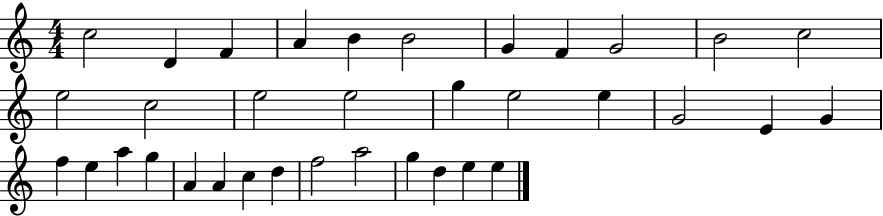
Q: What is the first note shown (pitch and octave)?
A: C5